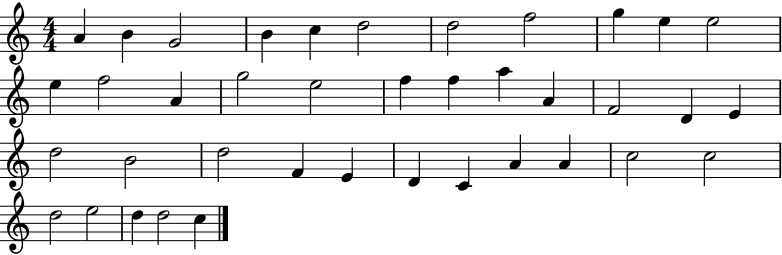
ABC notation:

X:1
T:
M:4/4
L:1/8
K:C
A2 B2 G4 | B2 c2 d4 | d4 f4 | g2 e2 e4 |
e2 f4 A2 | g4 e4 | f2 f2 a2 A2 | F4 D2 E2 |
d4 B4 | d4 F2 E2 | D2 C2 A2 A2 | c4 c4 |
d4 e4 | d2 d4 c2 |]